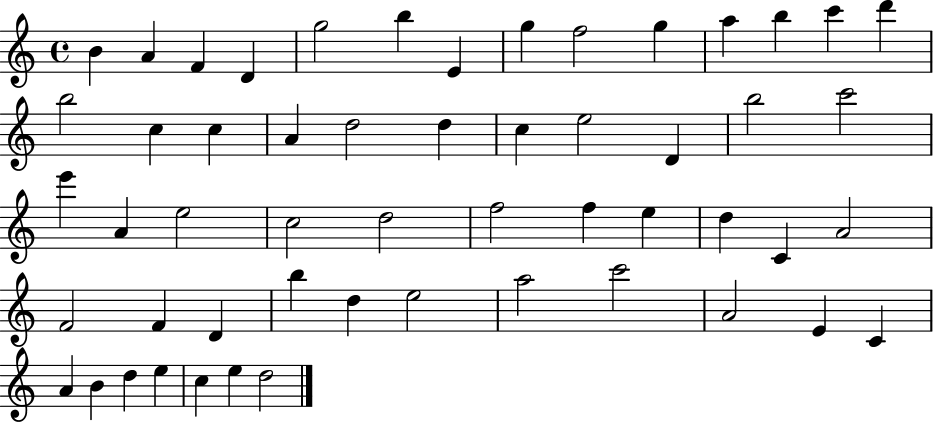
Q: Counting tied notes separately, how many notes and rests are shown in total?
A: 54